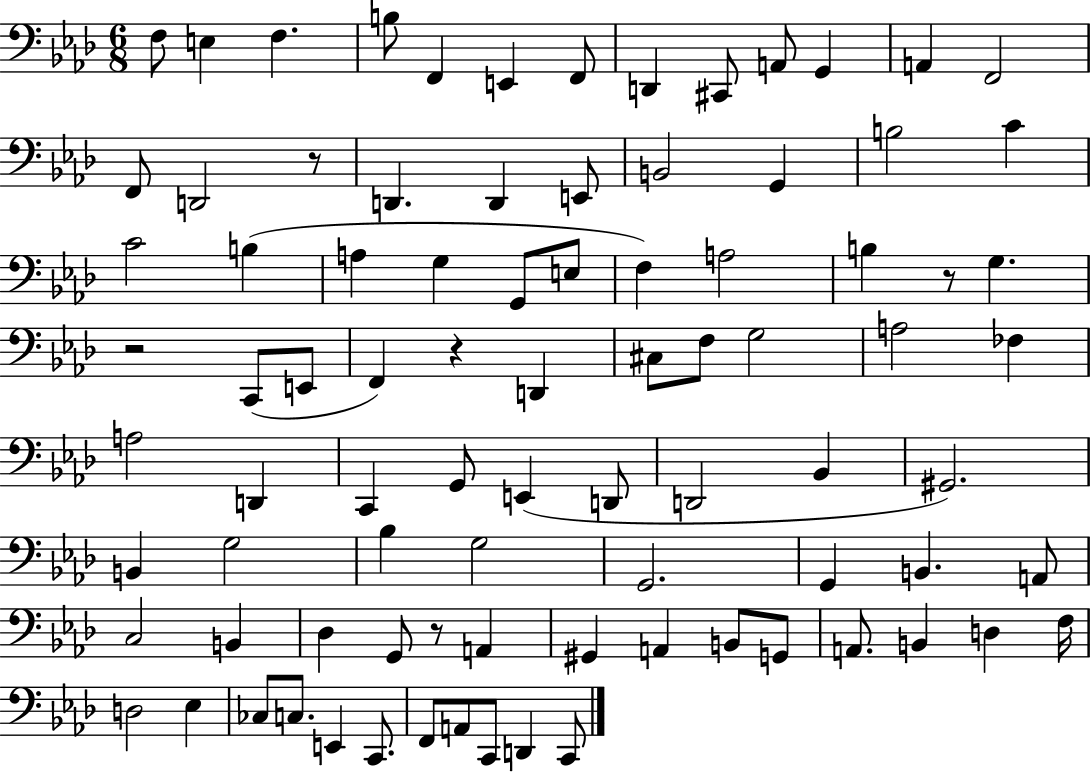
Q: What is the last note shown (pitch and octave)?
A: C2